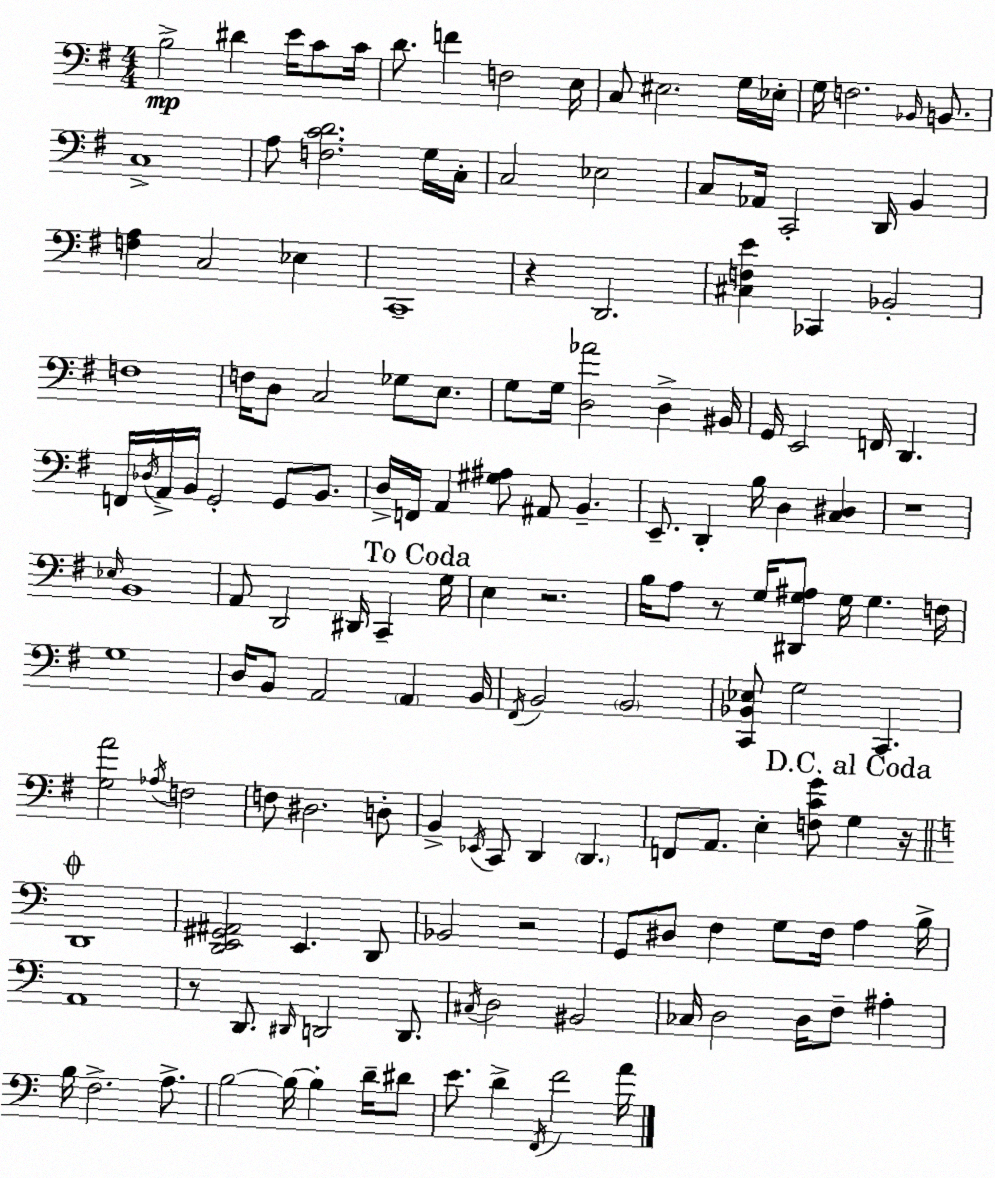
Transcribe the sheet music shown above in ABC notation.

X:1
T:
M:4/4
L:1/8
K:G clef=bass
!mp!!accent!B,4 ^D2 E/2 C C/2 | D3/2 =F2 =F,4 E,/2 | C, ^E,6 G,/2 ._E,/2 | G,/2 =F,6 {_B,,/2} =B,,3/2 |
!accent!C,8 | A, [=F,CD]6 G,/2 .C,/2 | C,4 _E,4 | C, _A,,/2 .C,,4 D,,/2 B,,2 |
[=F,A,]2 C,4 _E,2 | !tenuto!C,,8 | z2 D,,6 | [^C,=F,E]2 _C,,2 ._B,,4 |
=F,8 | =F,/2 D, C,4 _G, E,3/2 | G, G,/2 [D,_A]4 !accent!D,2 ^B,,/2 | G,,/2 E,,4 =F,,/2 D,,3 |
=F,,/2 {/_D,/2} !accent!A,,/2 B,,/2 .G,,4 G,, B,,3/2 | !accent!D,/2 =F,,/2 A,,2 [^G,^A,] ^A,, !tenuto!B,,3 | !tenuto!E,,3/2 .D,,2 B,/2 D,2 [C,^D,]2 | z8 |
{_E,/2} B,,8 | A,, D,,4 ^D,,/2 !tenuto!C,,2 G,/2 "^To Coda"| E,2 z6 | B,/2 A, z G,/2 [^D,,G,^A,] G,/2 G,3 =F,/2 |
G,8 | D,/2 B,, A,,4 A,,2 B,,/2 | {/F,,/2} B,,4 B,,4 | [C,,_B,,_E,] G,4 C,,3 |
[G,A]4 {/_A,/2} =F,4 | =F, ^D,6 .=D, | !accent!B,,2 {/_E,,/2} C,, D,,2 D,,3 | =F,, A,,3/2 .E,2 [=F,CG] G,2 z/2 "^D.C. al Coda"||
K:C clef=bass
!coda!D,,8 | [D,,E,,^G,,^A,,]4 E,,3 D,, | _B,,4 z4 | G,, ^D, F,2 G, F,/2 A,2 !accent!B,/2 |
A,,8 | z D,,3/2 {^D,,/2} =D,,4 =D,,3/2 | {/^C,/2} D,4 ^B,,4 | _C,/2 D,4 D,/2 !tenuto!F, .^A,2 |
B,/2 !accent!F,6 !accent!A,3/2 | B,4- B,/2- .B,2 !tenuto!D/2 ^D | E3/2 !accent!D2 {/F,,/2} F4 A/2 |]